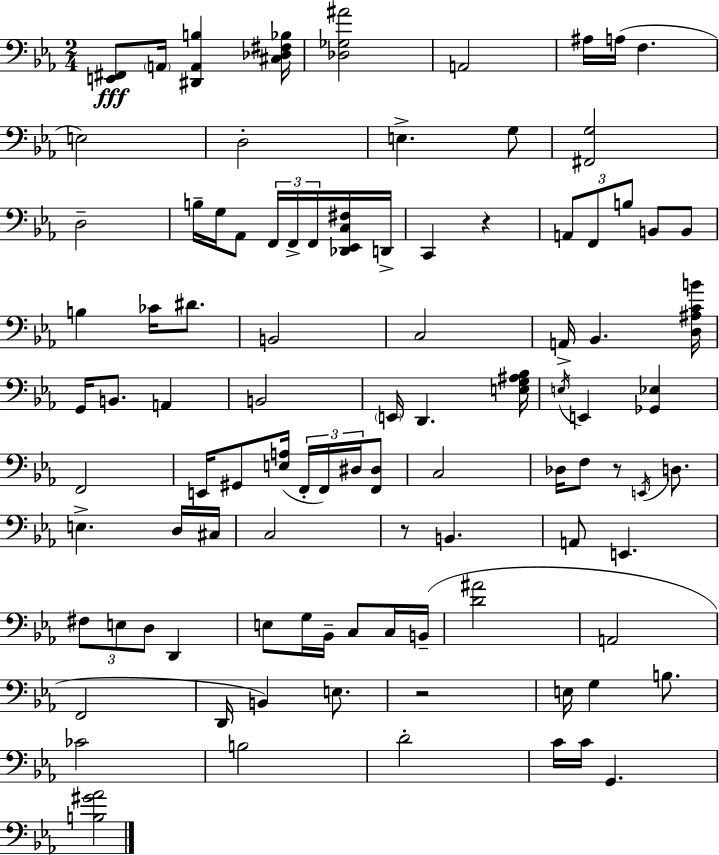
{
  \clef bass
  \numericTimeSignature
  \time 2/4
  \key c \minor
  <e, fis,>8\fff \parenthesize a,16 <dis, a, b>4 <cis des fis bes>16 | <des ges ais'>2 | a,2 | ais16 a16( f4. | \break e2) | d2-. | e4.-> g8 | <fis, g>2 | \break d2-- | b16-- g16 aes,8 \tuplet 3/2 { f,16 f,16-> f,16 } <des, ees, c fis>16 d,16-> | c,4 r4 | \tuplet 3/2 { a,8 f,8 b8 } b,8 b,8 | \break b4 ces'16 dis'8. | b,2 | c2 | a,16-> bes,4. <d ais c' b'>16 | \break g,16 b,8. a,4 | b,2 | \parenthesize e,16 d,4. <e g ais bes>16 | \acciaccatura { e16 } e,4 <ges, ees>4 | \break f,2 | e,16 gis,8 <e a>16( \tuplet 3/2 { f,16-. f,16) dis16 } <f, dis>8 | c2 | des16 f8 r8 \acciaccatura { e,16 } d8. | \break e4.-> d16 cis16 | c2 | r8 b,4. | a,8 e,4. | \break \tuplet 3/2 { fis8 e8 d8 } d,4 | e8 g16 bes,16-- c8 c16 b,16--( | <d' ais'>2 | a,2 | \break f,2 | d,16 b,4) e8. | r2 | e16 g4 b8. | \break ces'2 | b2 | d'2-. | c'16 c'16 g,4. | \break <b gis' aes'>2 | \bar "|."
}